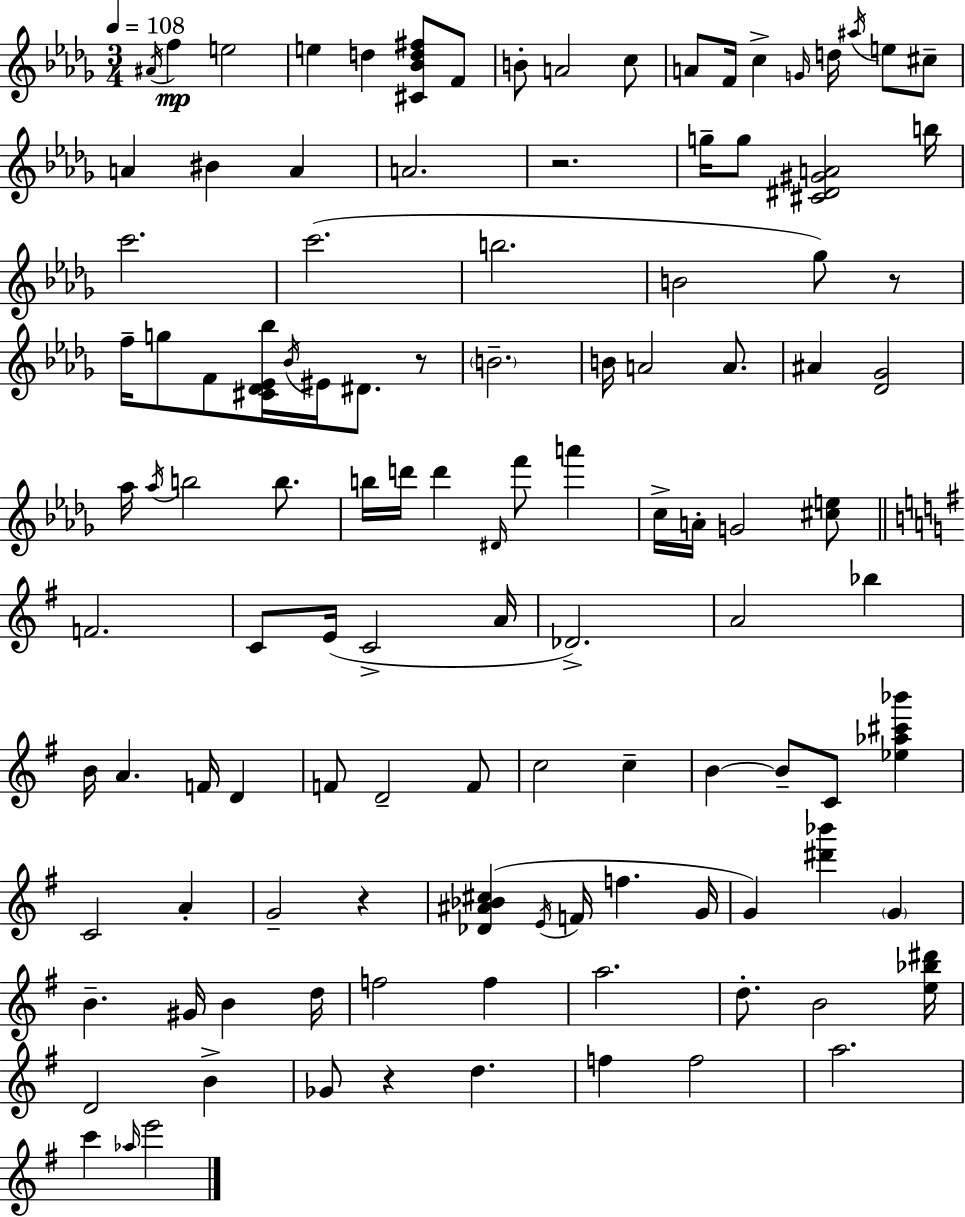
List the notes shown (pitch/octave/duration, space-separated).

{A#4/s} F5/q E5/h E5/q D5/q [C#4,Bb4,D5,F#5]/e F4/e B4/e A4/h C5/e A4/e F4/s C5/q {G4/s} D5/s {A#5/s} E5/e C#5/e A4/q B#4/q A4/q A4/h. R/h. G5/s G5/e [C#4,D#4,G#4,A4]/h B5/s C6/h. C6/h. B5/h. B4/h Gb5/e R/e F5/s G5/e F4/e [C#4,Db4,Eb4,Bb5]/s {Bb4/s} E#4/s D#4/e. R/e B4/h. B4/s A4/h A4/e. A#4/q [Db4,Gb4]/h Ab5/s {Ab5/s} B5/h B5/e. B5/s D6/s D6/q {D#4/s} F6/e A6/q C5/s A4/s G4/h [C#5,E5]/e F4/h. C4/e E4/s C4/h A4/s Db4/h. A4/h Bb5/q B4/s A4/q. F4/s D4/q F4/e D4/h F4/e C5/h C5/q B4/q B4/e C4/e [Eb5,Ab5,C#6,Bb6]/q C4/h A4/q G4/h R/q [Db4,A#4,Bb4,C#5]/q {E4/s} F4/s F5/q. G4/s G4/q [D#6,Bb6]/q G4/q B4/q. G#4/s B4/q D5/s F5/h F5/q A5/h. D5/e. B4/h [E5,Bb5,D#6]/s D4/h B4/q Gb4/e R/q D5/q. F5/q F5/h A5/h. C6/q {Ab5/s} E6/h